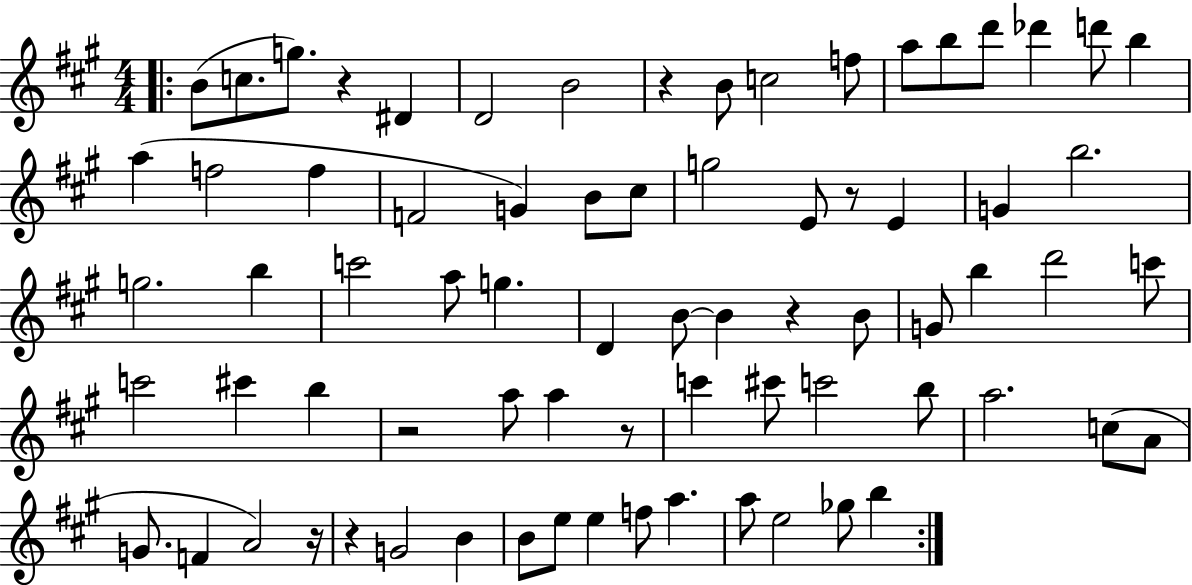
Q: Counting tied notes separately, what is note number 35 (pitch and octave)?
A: B4